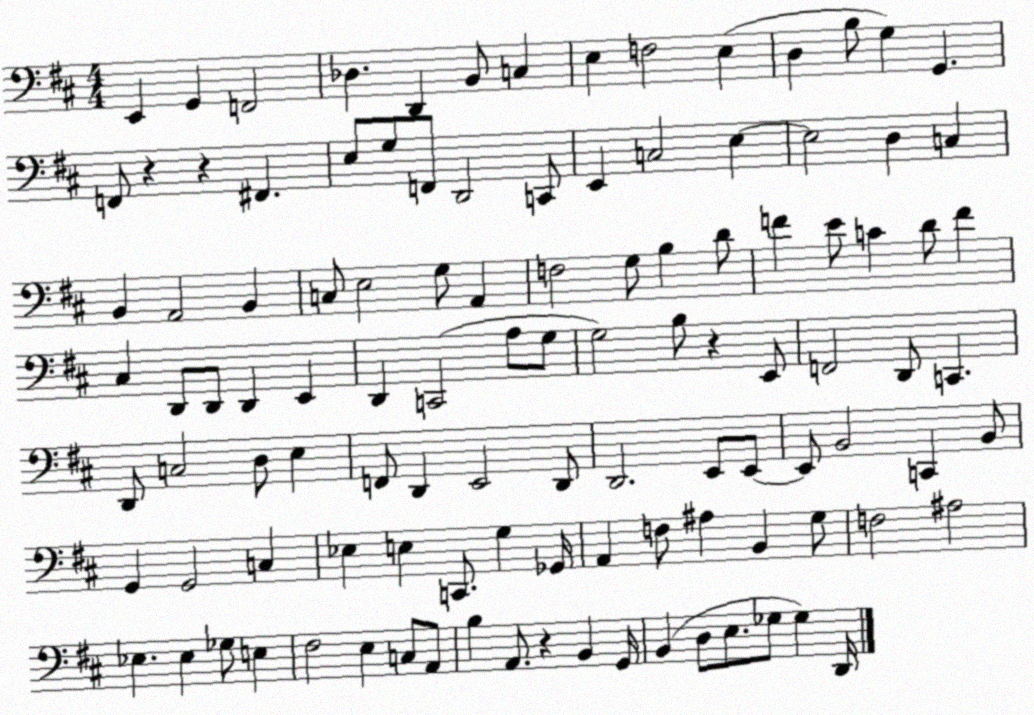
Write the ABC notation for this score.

X:1
T:
M:4/4
L:1/8
K:D clef=bass
E,,2 G,,2 =F,,4 | _D,3 =D,,2 B,, =C,2 | E,2 =F,4 (E,2 | D,2 B, G,2) G,,3 |
=F,, z2 z2 ^F,,3 | E, G, =F,, D,,4 =C,, | E,,2 =C,4 E,2- | E,4 D,2 =C,2 |
B,,2 A,,4 B,,2 | =C, E,4 G, A,,2 | =F,4 G, B,2 D | =F2 E =C2 D =F2 |
C,2 D,, D,, D,,2 E,,2 | D,,2 (=C,,4 A, G, | G,4) B, z2 E,, | =F,,4 D,, =C,,3 |
D,, =C,4 D, E,2 | =F,, D,,2 E,,4 D,, | D,,6 E,, E,,- | E,, B,,4 =C,,2 B,, |
G,,2 G,,4 =C,2 | _E,2 =E,2 =C,,3/2 G,2 _G,,/2 | A,,2 =F, ^A,2 B,,2 G, | =F,4 ^A,4 |
_E,3 _E,2 _G, =E,2 | F,4 E,2 =C, A,, | B,2 A,,3/2 z2 B,,2 G,,/2 | (B,,2 D, E,3/2 _G, _G,2) D,,/2 |]